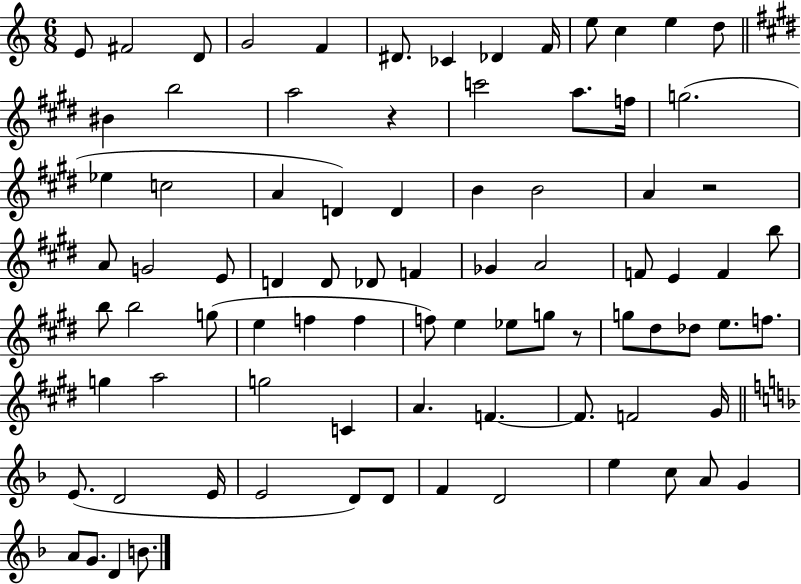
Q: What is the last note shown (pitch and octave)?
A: B4